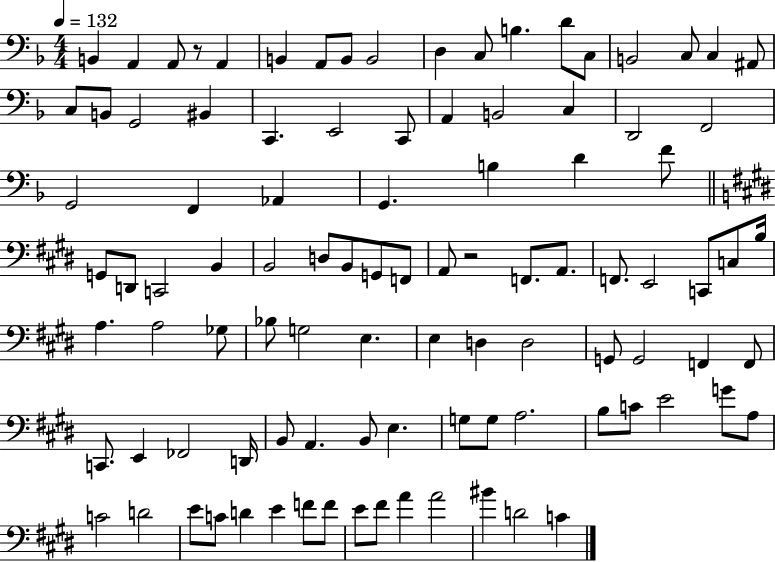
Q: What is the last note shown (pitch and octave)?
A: C4